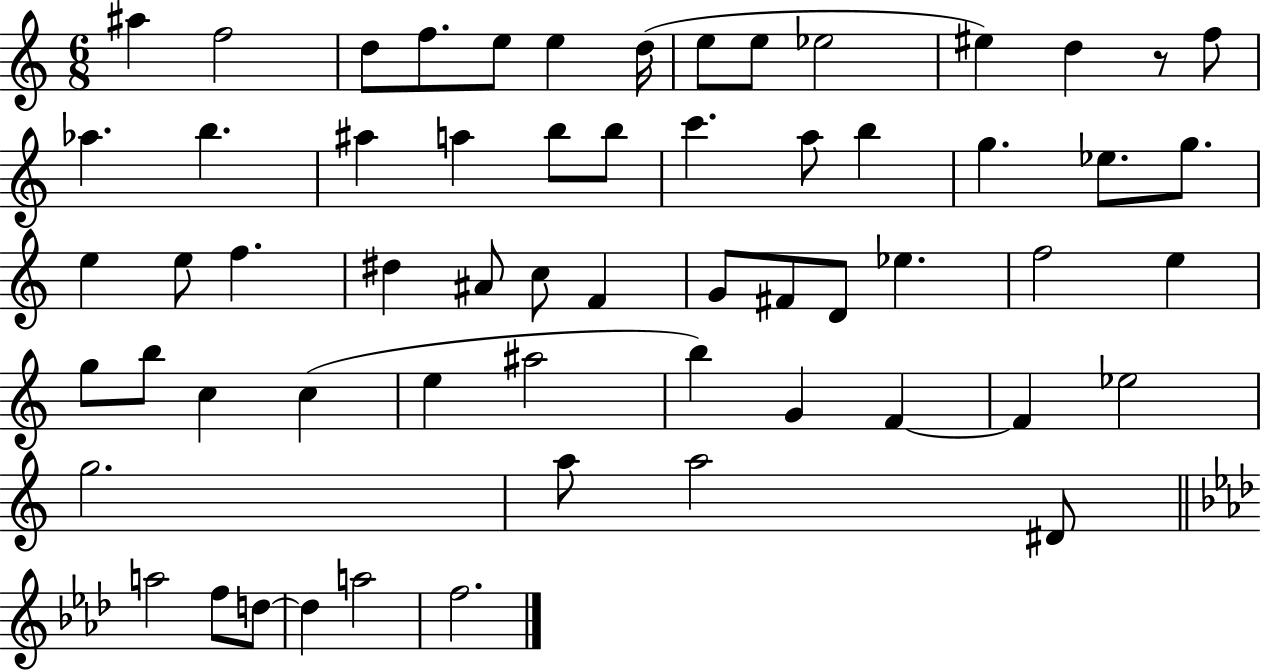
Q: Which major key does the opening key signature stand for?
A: C major